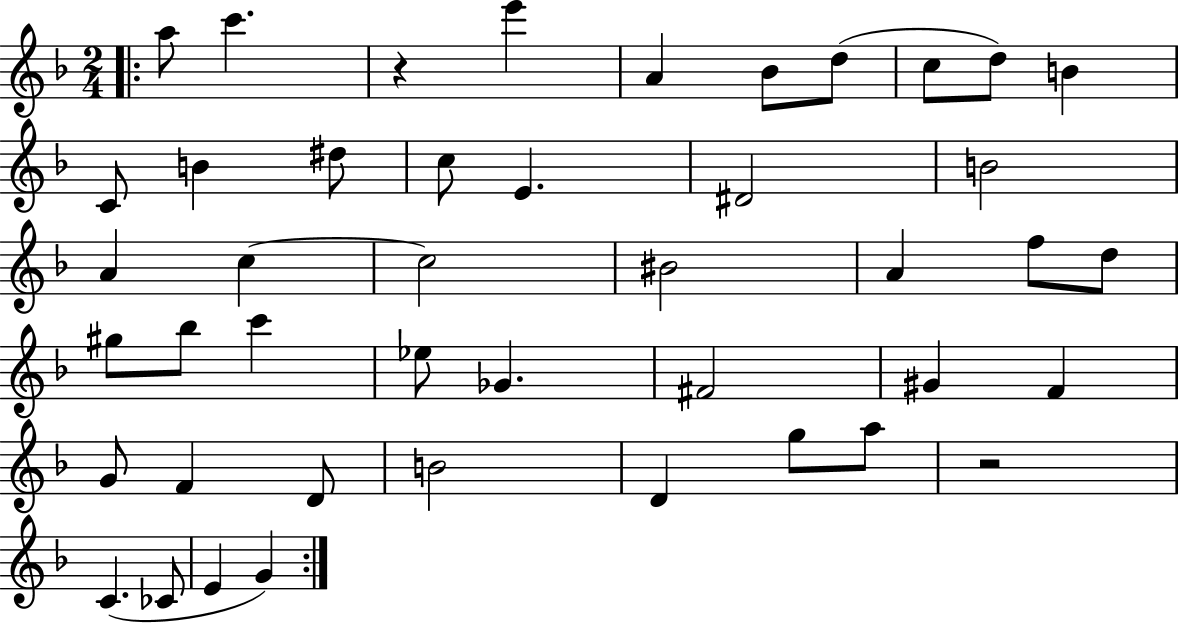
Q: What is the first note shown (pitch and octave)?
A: A5